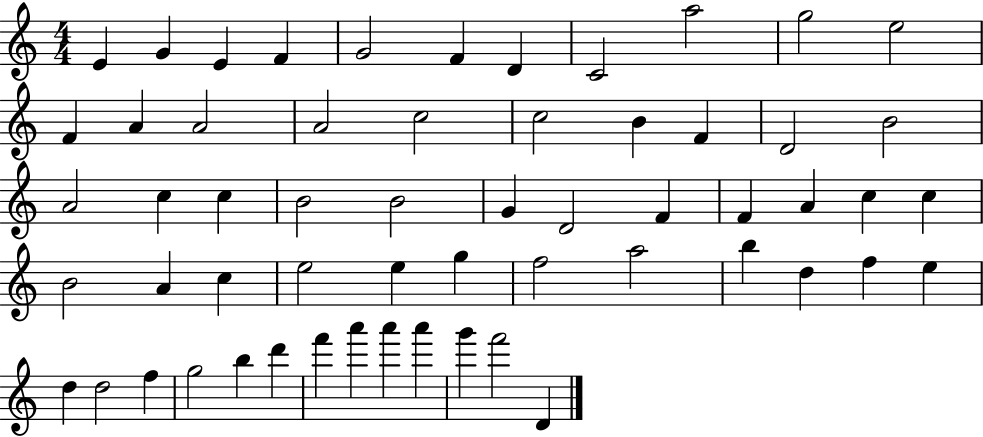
E4/q G4/q E4/q F4/q G4/h F4/q D4/q C4/h A5/h G5/h E5/h F4/q A4/q A4/h A4/h C5/h C5/h B4/q F4/q D4/h B4/h A4/h C5/q C5/q B4/h B4/h G4/q D4/h F4/q F4/q A4/q C5/q C5/q B4/h A4/q C5/q E5/h E5/q G5/q F5/h A5/h B5/q D5/q F5/q E5/q D5/q D5/h F5/q G5/h B5/q D6/q F6/q A6/q A6/q A6/q G6/q F6/h D4/q